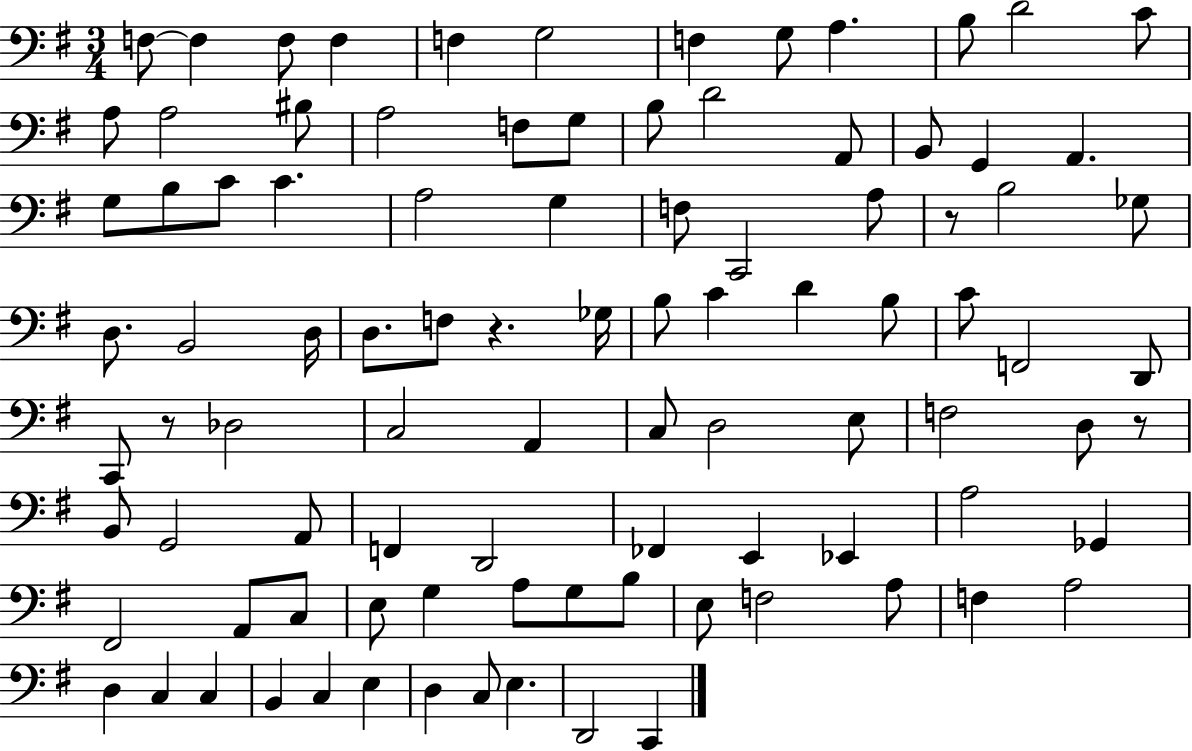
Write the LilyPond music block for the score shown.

{
  \clef bass
  \numericTimeSignature
  \time 3/4
  \key g \major
  f8~ f4 f8 f4 | f4 g2 | f4 g8 a4. | b8 d'2 c'8 | \break a8 a2 bis8 | a2 f8 g8 | b8 d'2 a,8 | b,8 g,4 a,4. | \break g8 b8 c'8 c'4. | a2 g4 | f8 c,2 a8 | r8 b2 ges8 | \break d8. b,2 d16 | d8. f8 r4. ges16 | b8 c'4 d'4 b8 | c'8 f,2 d,8 | \break c,8 r8 des2 | c2 a,4 | c8 d2 e8 | f2 d8 r8 | \break b,8 g,2 a,8 | f,4 d,2 | fes,4 e,4 ees,4 | a2 ges,4 | \break fis,2 a,8 c8 | e8 g4 a8 g8 b8 | e8 f2 a8 | f4 a2 | \break d4 c4 c4 | b,4 c4 e4 | d4 c8 e4. | d,2 c,4 | \break \bar "|."
}